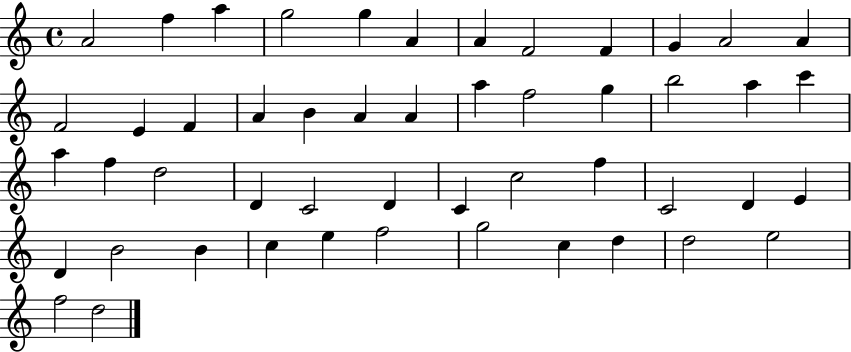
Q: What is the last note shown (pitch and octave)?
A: D5